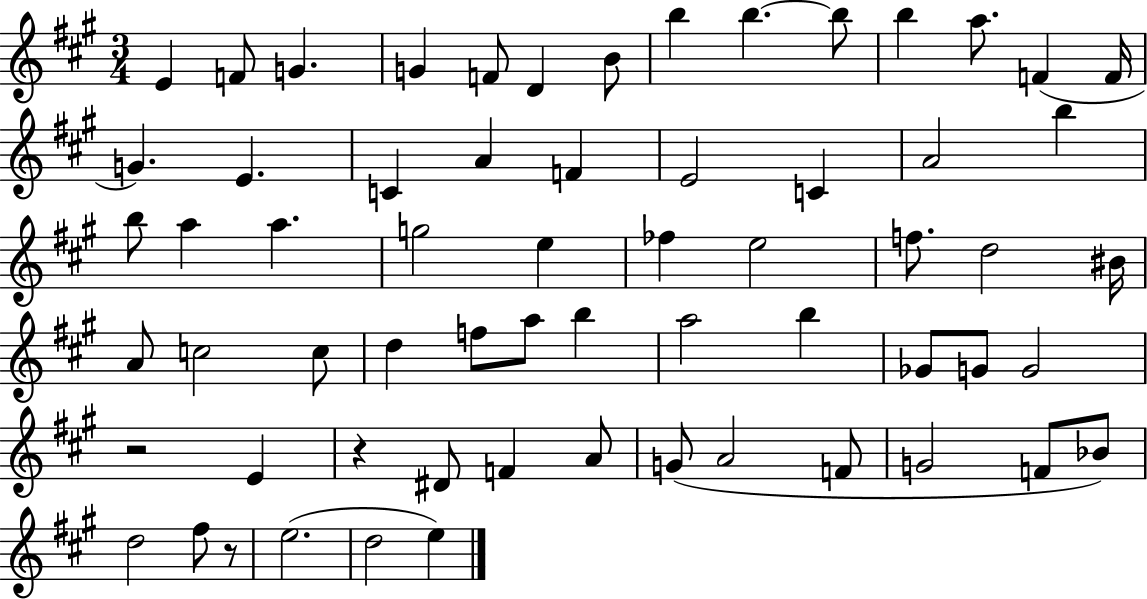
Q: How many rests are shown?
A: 3